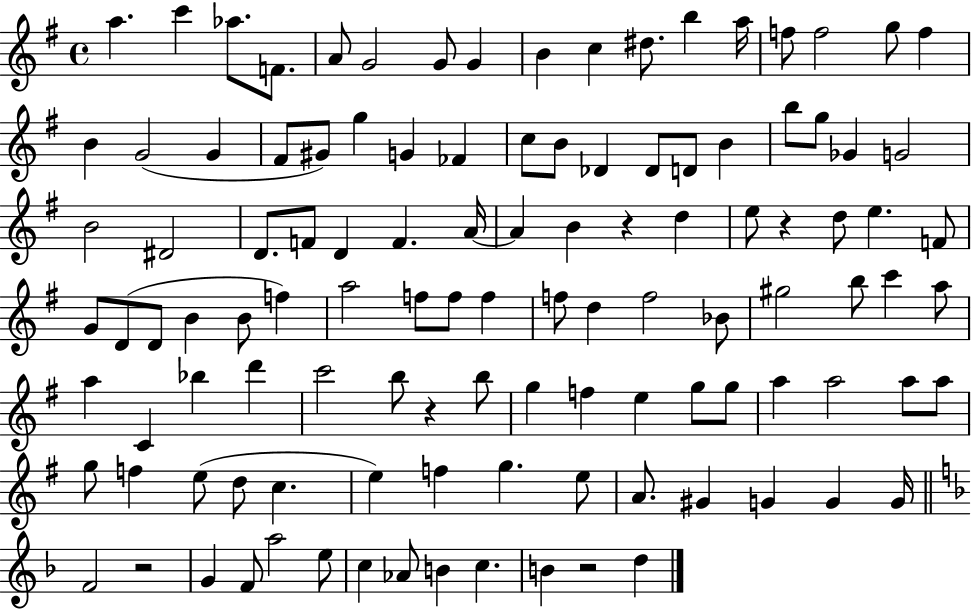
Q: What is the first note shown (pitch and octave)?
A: A5